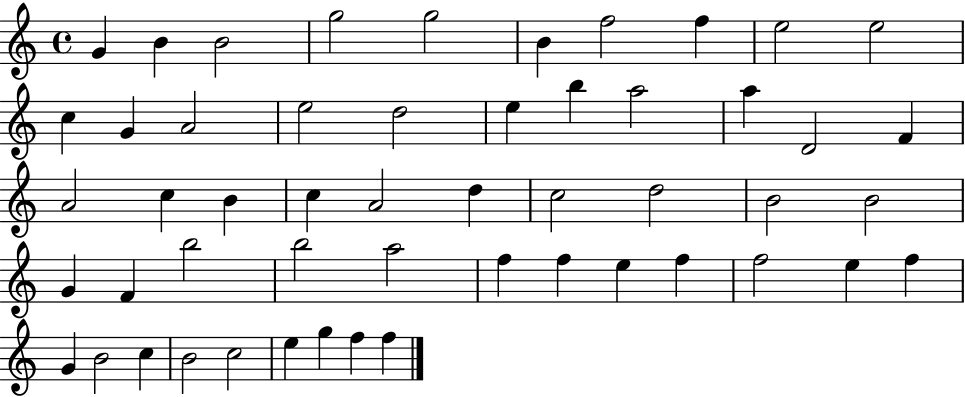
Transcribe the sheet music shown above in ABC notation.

X:1
T:
M:C
L:1/8
K:C
G2 B2 B4 | g4 g4 | B2 f4 f2 | e4 e4 |
c2 G2 A4 | e4 d4 | e2 b2 a4 | a2 D4 F2 |
A4 c2 B2 | c2 A4 d2 | c4 d4 | B4 B4 |
G2 F2 b4 | b4 a4 | f2 f2 e2 f2 | f4 e2 f2 |
G2 B4 c2 | B4 c4 | e2 g2 f2 f2 |]